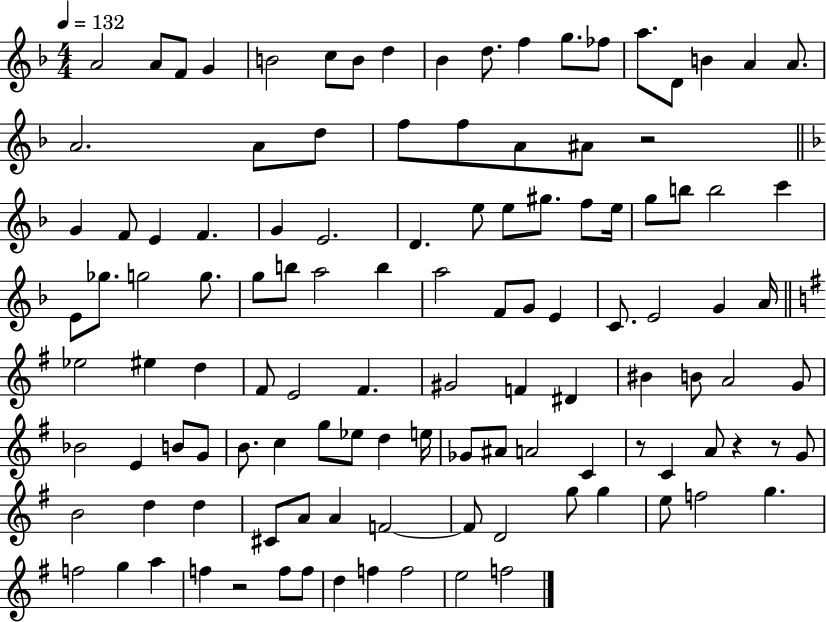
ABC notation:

X:1
T:
M:4/4
L:1/8
Q:1/4=132
K:F
A4 A F G2 | =B4 c =B d2 | B2 d3/2 f2 g3/2 _f | a3/2 D =B2 A2 A3/2 |
A6 A d | f f A ^A z4 ||
K:Dm
G2 F E2 F3 | G2 E6 | D3 e e ^g3/2 f e/2 | g =b =b4 c'2 |
E _g3/2 =g4 =g3/2 | g =b a4 =b2 | a4 F G E2 | C3/2 E4 G2 A/2 ||
K:Em
_e4 ^e2 d2 | F E4 F3 | ^G4 =F2 ^D2 | ^B2 =B A4 G |
_B4 E2 =B G | B3/2 c2 g _e d2 =e/2 | _G ^A =A4 C2 | z C2 A z2 z G |
B4 d2 d2 | ^C A A2 =F4- | =F D4 g g2 | e =f4 g3 |
=f4 g2 a2 | =f2 z4 =f =f | d2 =f2 =f4 | e4 =f4 |]